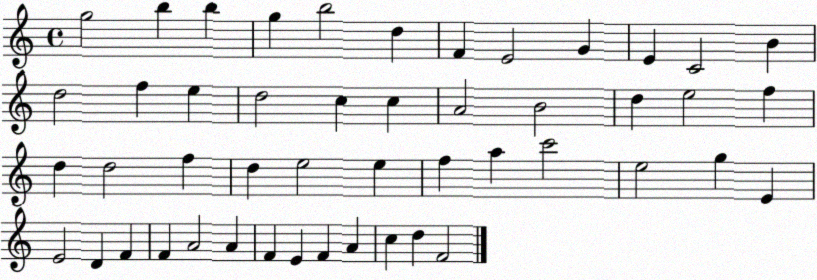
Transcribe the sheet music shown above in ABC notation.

X:1
T:
M:C
L:1/8
K:C
g4 b2 b2 | g2 b4 d2 | F2 E4 G2 | E2 C4 B2 |
d4 f2 e2 | d4 c2 c2 | A4 B4 | d2 e4 f2 |
d2 d4 f2 | d2 e4 e2 | f2 a2 c'4 | e4 g2 E2 |
E4 D2 F2 | F2 A4 A2 | F2 E2 F2 A2 | c2 d2 F4 |]